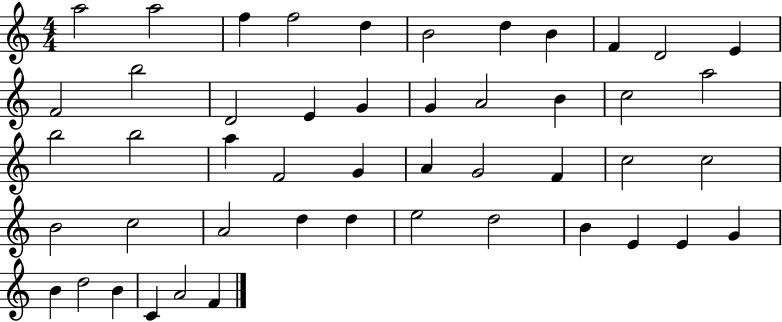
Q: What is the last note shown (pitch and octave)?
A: F4